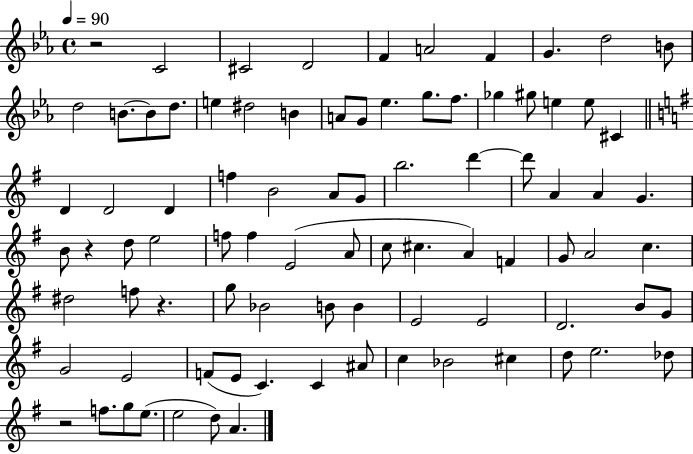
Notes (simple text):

R/h C4/h C#4/h D4/h F4/q A4/h F4/q G4/q. D5/h B4/e D5/h B4/e. B4/e D5/e. E5/q D#5/h B4/q A4/e G4/e Eb5/q. G5/e. F5/e. Gb5/q G#5/e E5/q E5/e C#4/q D4/q D4/h D4/q F5/q B4/h A4/e G4/e B5/h. D6/q D6/e A4/q A4/q G4/q. B4/e R/q D5/e E5/h F5/e F5/q E4/h A4/e C5/e C#5/q. A4/q F4/q G4/e A4/h C5/q. D#5/h F5/e R/q. G5/e Bb4/h B4/e B4/q E4/h E4/h D4/h. B4/e G4/e G4/h E4/h F4/e E4/e C4/q. C4/q A#4/e C5/q Bb4/h C#5/q D5/e E5/h. Db5/e R/h F5/e. G5/e E5/e. E5/h D5/e A4/q.